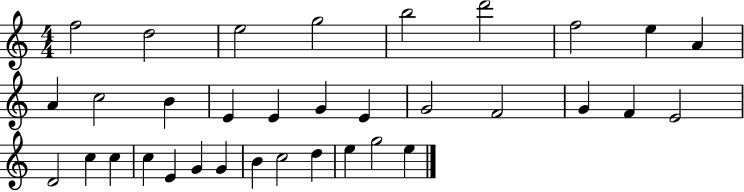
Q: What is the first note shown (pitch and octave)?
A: F5